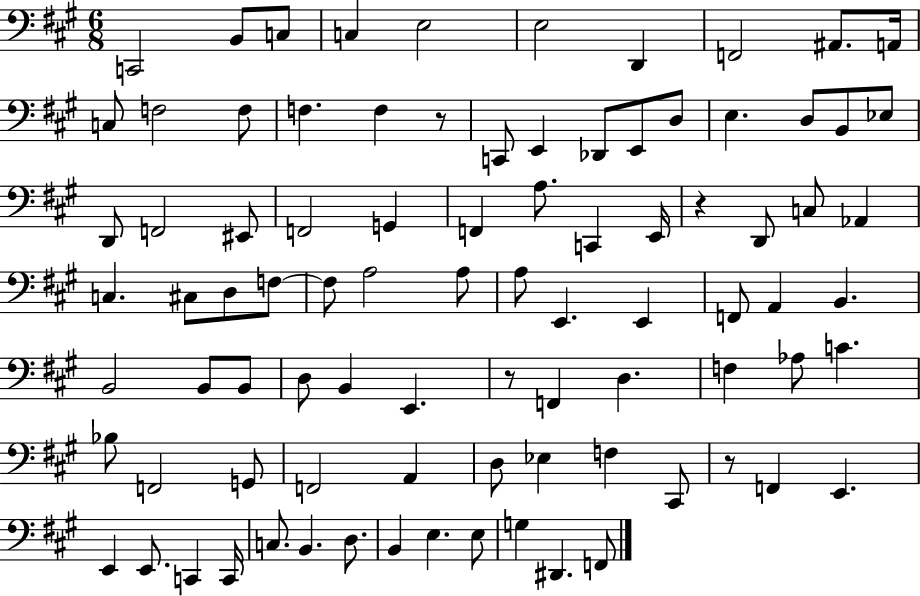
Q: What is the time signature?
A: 6/8